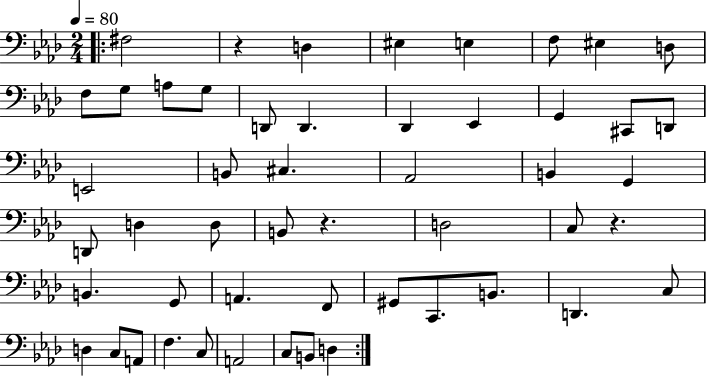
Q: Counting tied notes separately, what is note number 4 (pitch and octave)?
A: E3